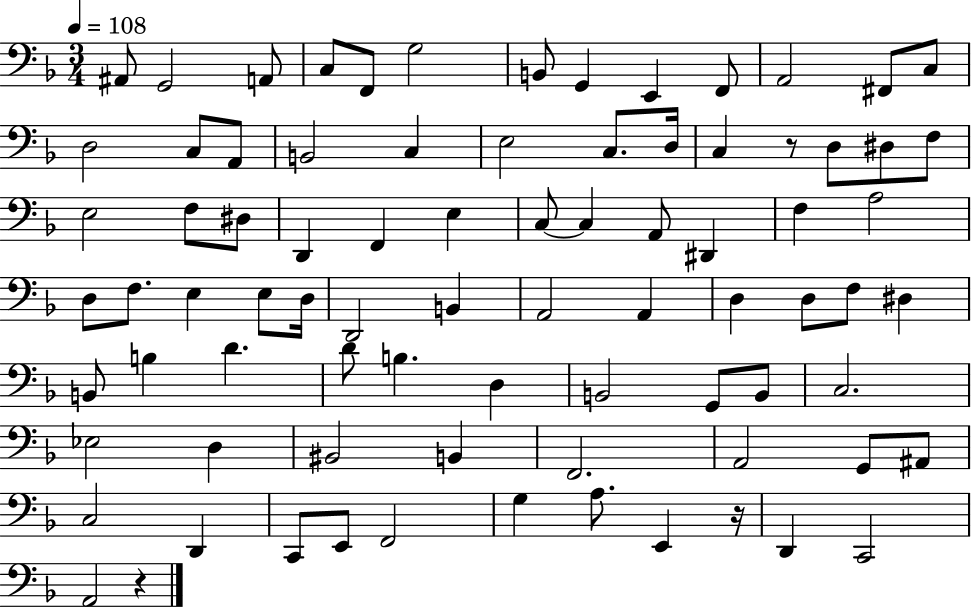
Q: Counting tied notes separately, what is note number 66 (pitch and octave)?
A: A2